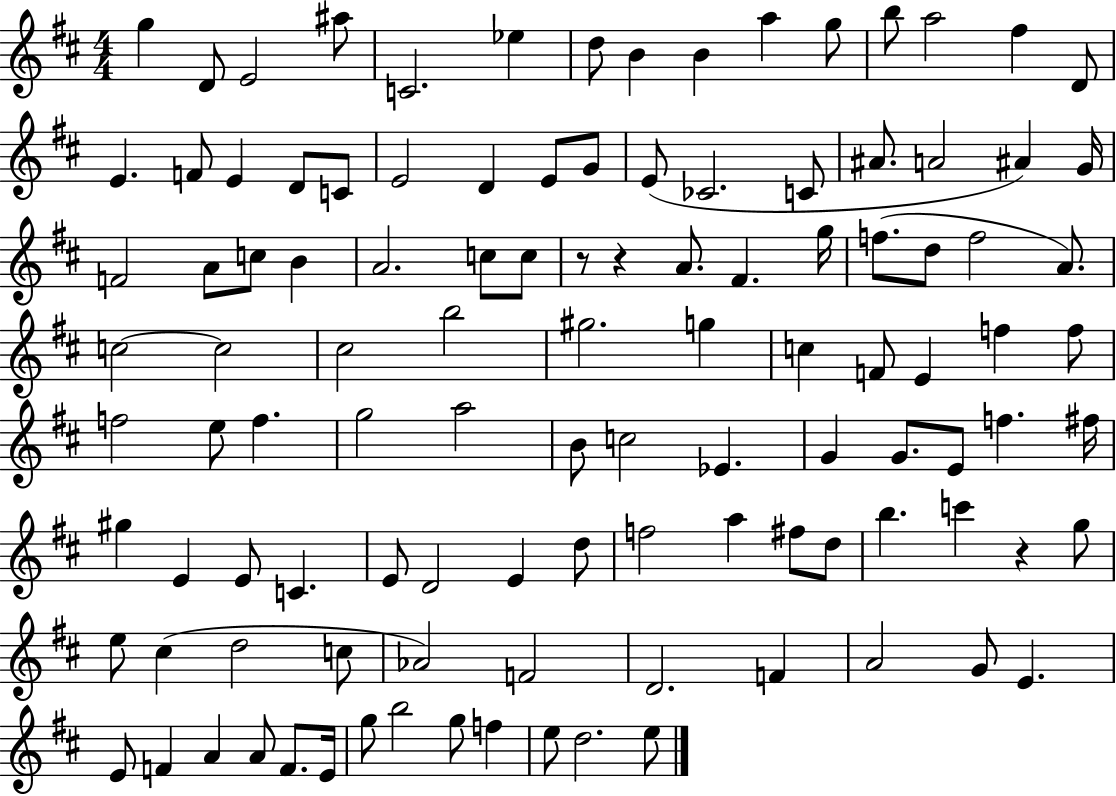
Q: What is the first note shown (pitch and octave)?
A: G5